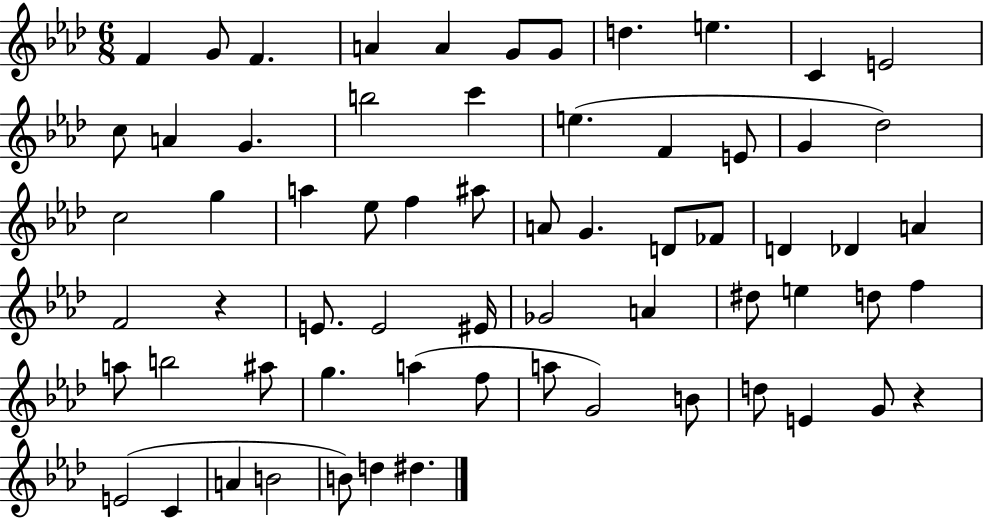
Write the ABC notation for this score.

X:1
T:
M:6/8
L:1/8
K:Ab
F2 G F3 | =A2 =A2 G G | =d3 =e3 | C2 =E4 |
c =A2 G3 | =b4 c'2 | (=e3 F2 =E | G2 d4) |
c4 g2 | =a2 e f2 ^a | =A G3 =D _F | =D2 _D2 =A2 |
F4 z2 | =E3/2 =E4 ^E/2 | _G4 =A2 | ^d =e2 =d f2 |
=a =b4 ^a | g3 (=a2 f | =a G4) =B | =d =E2 G z2 |
(=E4 C2 | =A2 =B4 | =B) =d2 ^d3 |]